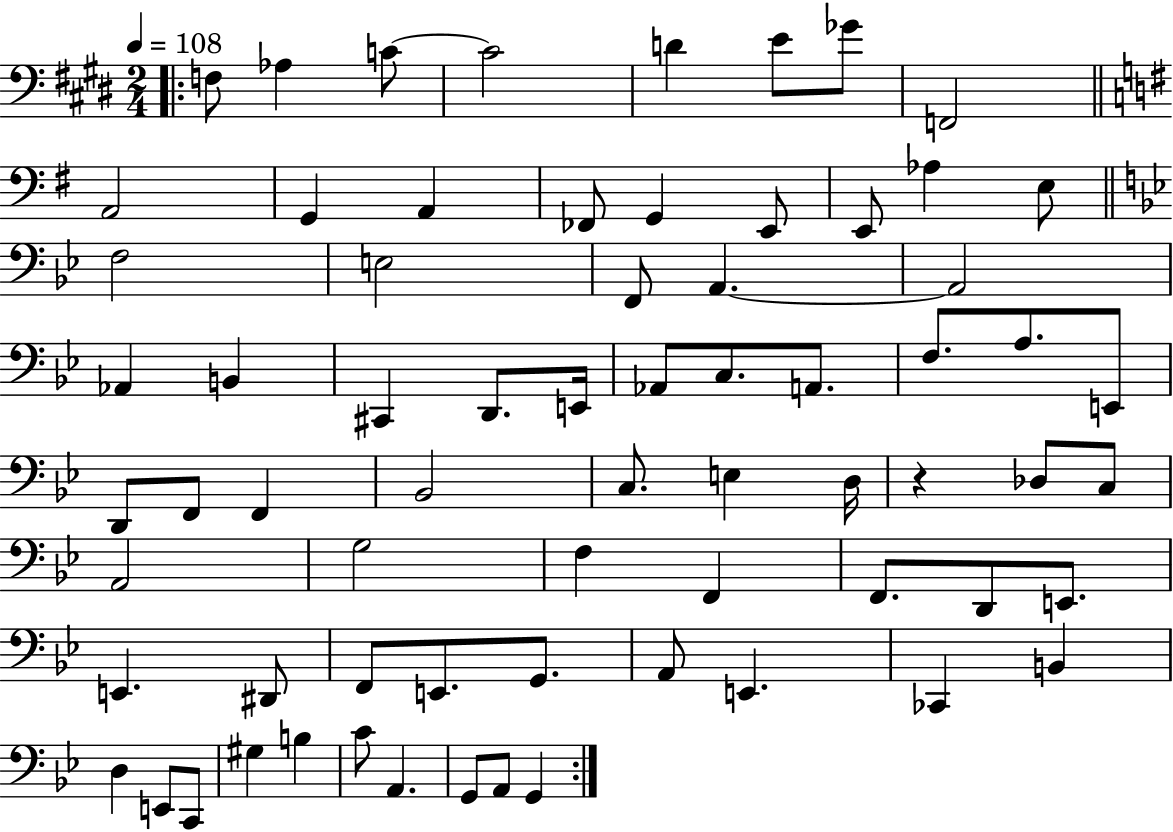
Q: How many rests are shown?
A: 1